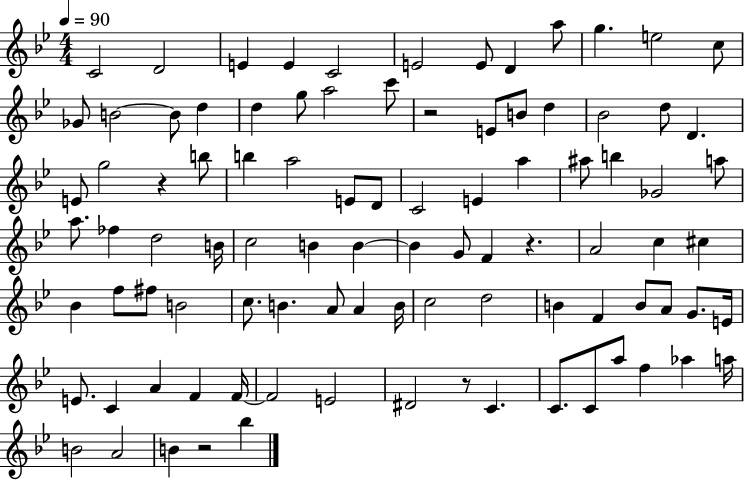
C4/h D4/h E4/q E4/q C4/h E4/h E4/e D4/q A5/e G5/q. E5/h C5/e Gb4/e B4/h B4/e D5/q D5/q G5/e A5/h C6/e R/h E4/e B4/e D5/q Bb4/h D5/e D4/q. E4/e G5/h R/q B5/e B5/q A5/h E4/e D4/e C4/h E4/q A5/q A#5/e B5/q Gb4/h A5/e A5/e. Fb5/q D5/h B4/s C5/h B4/q B4/q B4/q G4/e F4/q R/q. A4/h C5/q C#5/q Bb4/q F5/e F#5/e B4/h C5/e. B4/q. A4/e A4/q B4/s C5/h D5/h B4/q F4/q B4/e A4/e G4/e. E4/s E4/e. C4/q A4/q F4/q F4/s F4/h E4/h D#4/h R/e C4/q. C4/e. C4/e A5/e F5/q Ab5/q A5/s B4/h A4/h B4/q R/h Bb5/q